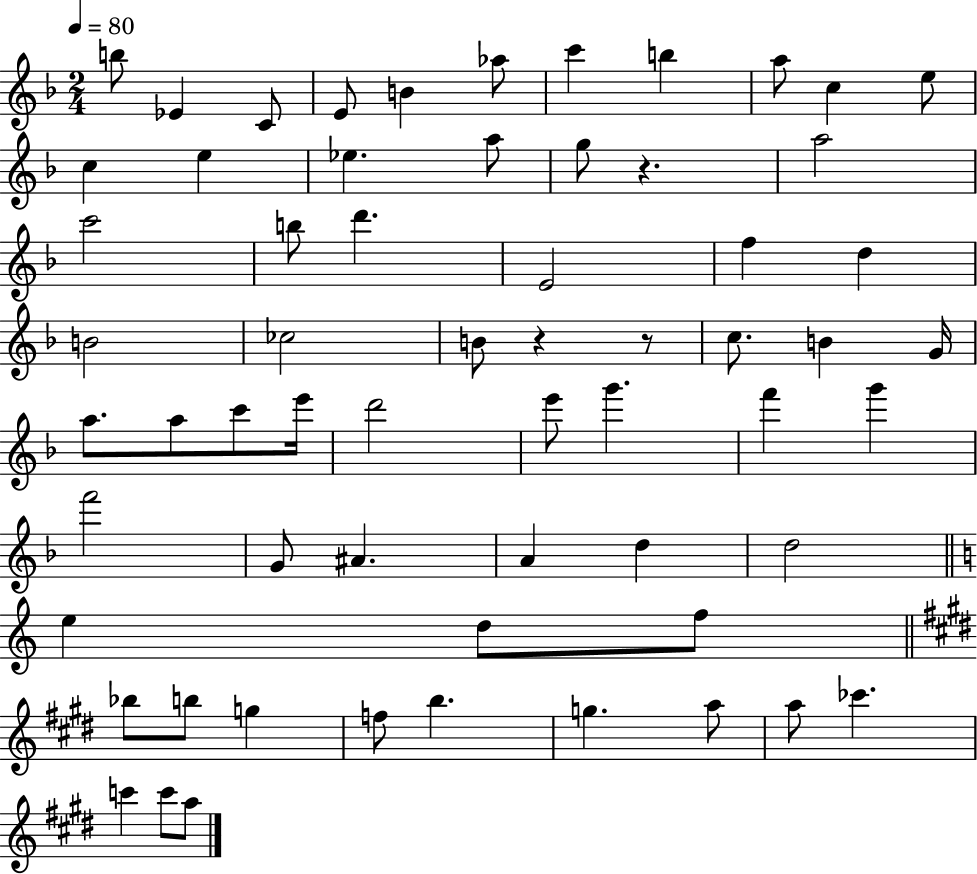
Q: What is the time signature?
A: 2/4